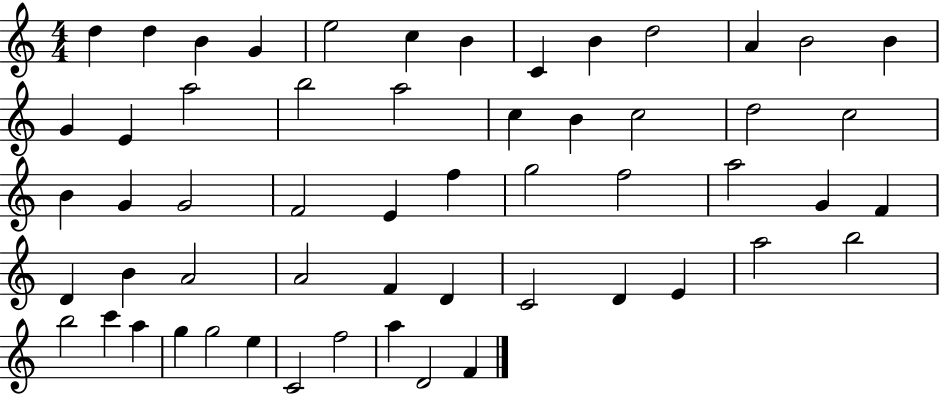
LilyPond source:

{
  \clef treble
  \numericTimeSignature
  \time 4/4
  \key c \major
  d''4 d''4 b'4 g'4 | e''2 c''4 b'4 | c'4 b'4 d''2 | a'4 b'2 b'4 | \break g'4 e'4 a''2 | b''2 a''2 | c''4 b'4 c''2 | d''2 c''2 | \break b'4 g'4 g'2 | f'2 e'4 f''4 | g''2 f''2 | a''2 g'4 f'4 | \break d'4 b'4 a'2 | a'2 f'4 d'4 | c'2 d'4 e'4 | a''2 b''2 | \break b''2 c'''4 a''4 | g''4 g''2 e''4 | c'2 f''2 | a''4 d'2 f'4 | \break \bar "|."
}